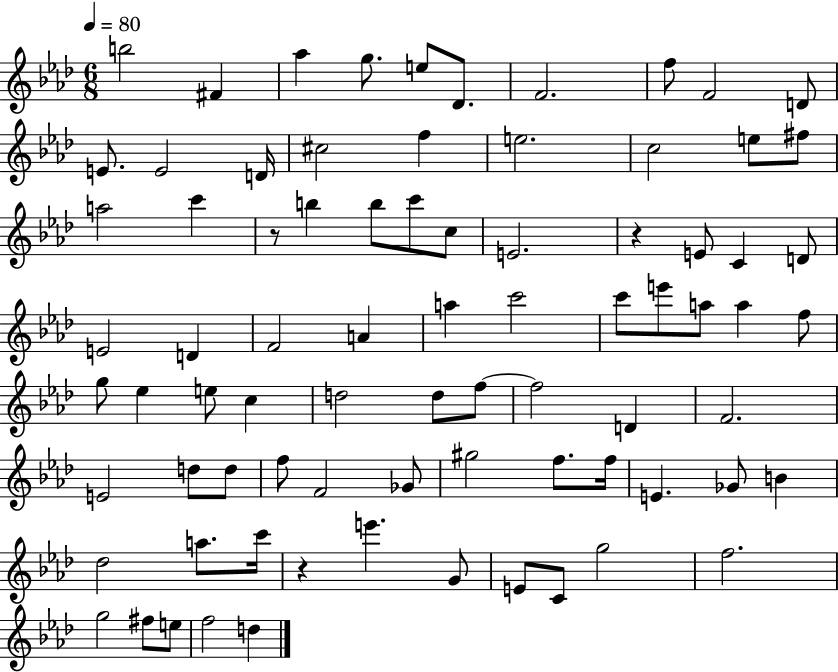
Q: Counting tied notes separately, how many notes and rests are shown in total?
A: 79